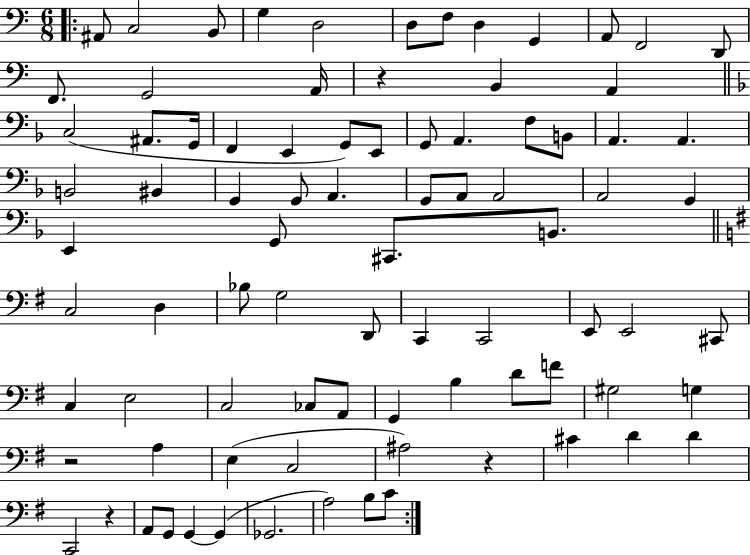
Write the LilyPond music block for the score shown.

{
  \clef bass
  \numericTimeSignature
  \time 6/8
  \key c \major
  \repeat volta 2 { \bar ".|:" ais,8 c2 b,8 | g4 d2 | d8 f8 d4 g,4 | a,8 f,2 d,8 | \break f,8. g,2 a,16 | r4 b,4 a,4 | \bar "||" \break \key f \major c2( ais,8. g,16 | f,4 e,4 g,8) e,8 | g,8 a,4. f8 b,8 | a,4. a,4. | \break b,2 bis,4 | g,4 g,8 a,4. | g,8 a,8 a,2 | a,2 g,4 | \break e,4 g,8 cis,8. b,8. | \bar "||" \break \key g \major c2 d4 | bes8 g2 d,8 | c,4 c,2 | e,8 e,2 cis,8 | \break c4 e2 | c2 ces8 a,8 | g,4 b4 d'8 f'8 | gis2 g4 | \break r2 a4 | e4( c2 | ais2) r4 | cis'4 d'4 d'4 | \break c,2 r4 | a,8 g,8 g,4~ g,4( | ges,2. | a2) b8 c'8 | \break }
}